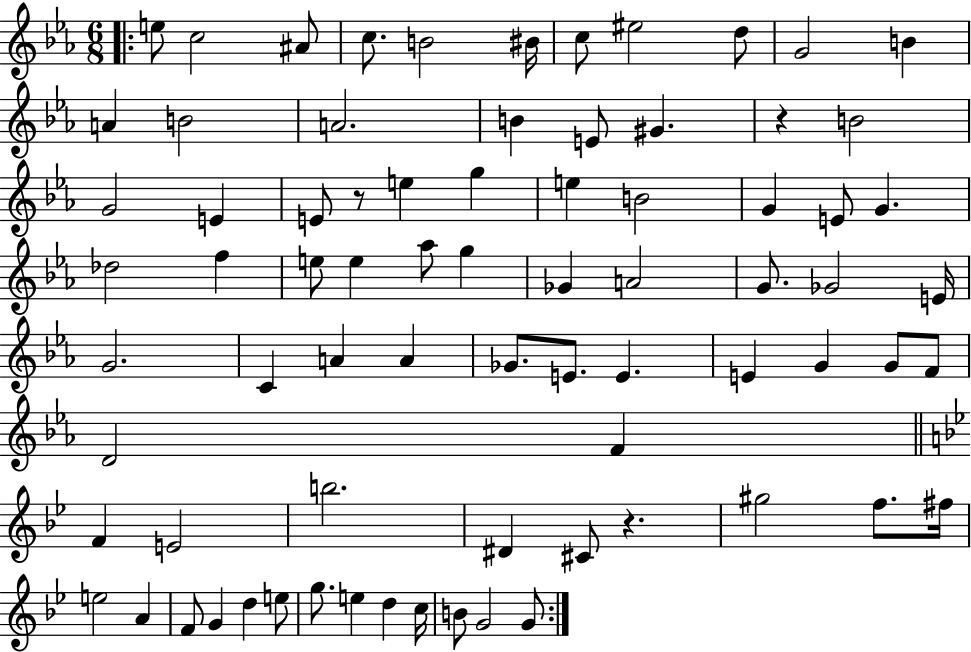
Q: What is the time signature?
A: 6/8